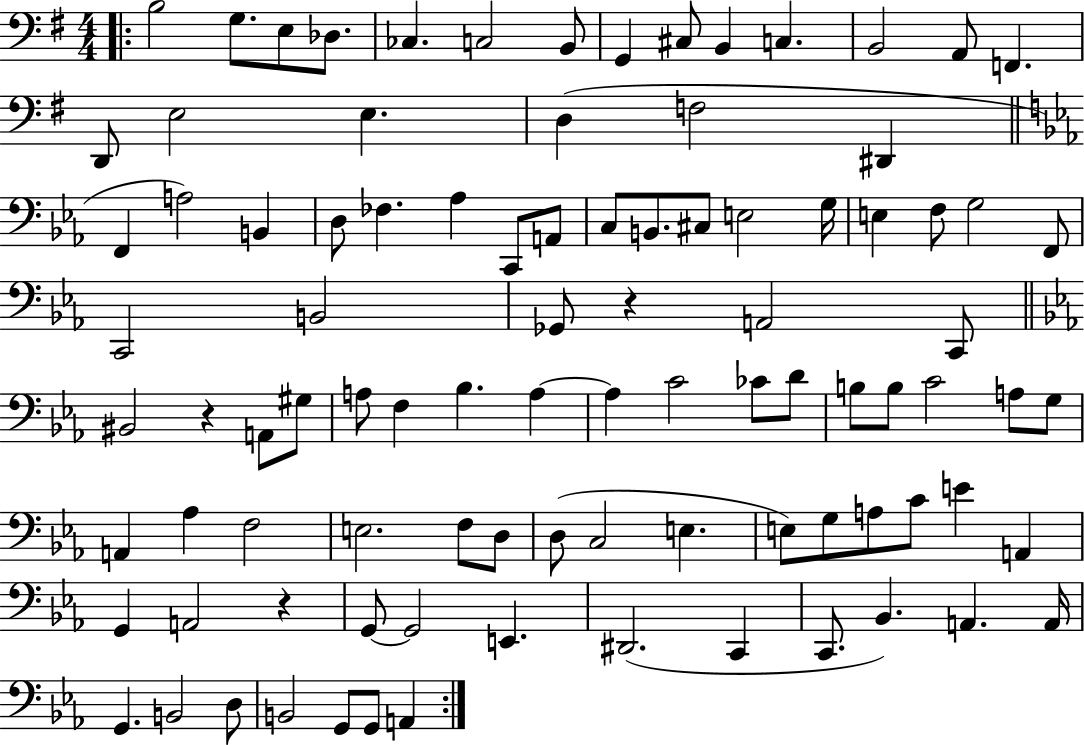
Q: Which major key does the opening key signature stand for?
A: G major